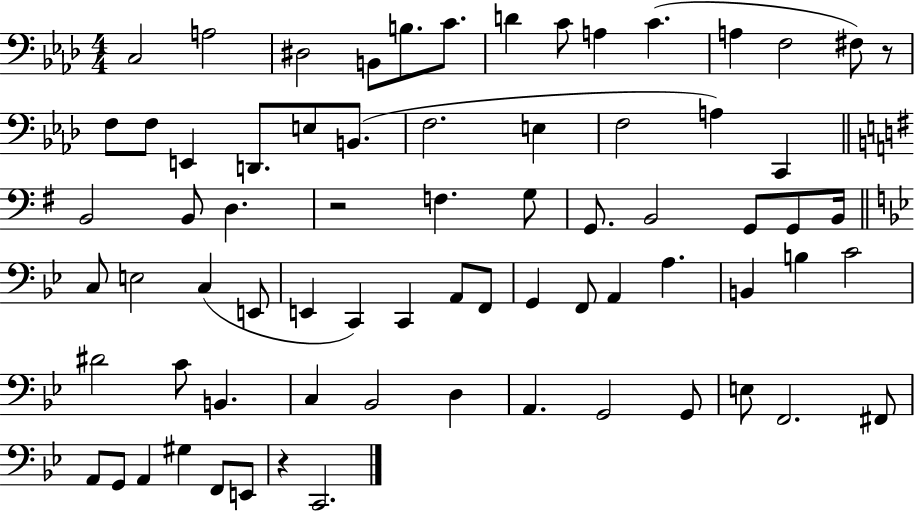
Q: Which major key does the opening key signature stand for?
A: Ab major